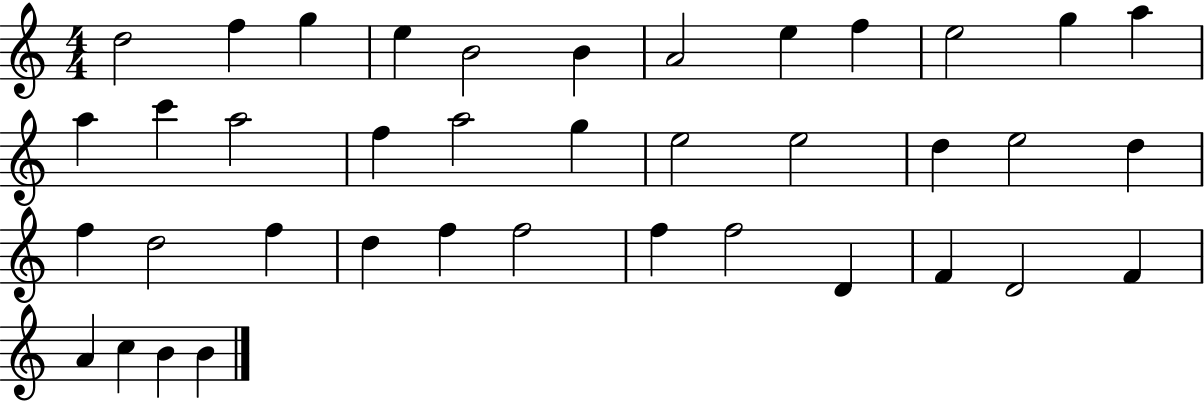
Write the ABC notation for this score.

X:1
T:
M:4/4
L:1/8
K:C
d4 f2 g2 | e2 B4 B2 | A4 e2 f2 | e4 g2 a2 |
a2 c'2 a4 | f2 a4 g2 | e4 e4 | d2 e4 d2 |
f2 d4 f2 | d2 f2 f4 | f2 f4 D2 | F2 D4 F2 |
A2 c2 B2 B2 |]